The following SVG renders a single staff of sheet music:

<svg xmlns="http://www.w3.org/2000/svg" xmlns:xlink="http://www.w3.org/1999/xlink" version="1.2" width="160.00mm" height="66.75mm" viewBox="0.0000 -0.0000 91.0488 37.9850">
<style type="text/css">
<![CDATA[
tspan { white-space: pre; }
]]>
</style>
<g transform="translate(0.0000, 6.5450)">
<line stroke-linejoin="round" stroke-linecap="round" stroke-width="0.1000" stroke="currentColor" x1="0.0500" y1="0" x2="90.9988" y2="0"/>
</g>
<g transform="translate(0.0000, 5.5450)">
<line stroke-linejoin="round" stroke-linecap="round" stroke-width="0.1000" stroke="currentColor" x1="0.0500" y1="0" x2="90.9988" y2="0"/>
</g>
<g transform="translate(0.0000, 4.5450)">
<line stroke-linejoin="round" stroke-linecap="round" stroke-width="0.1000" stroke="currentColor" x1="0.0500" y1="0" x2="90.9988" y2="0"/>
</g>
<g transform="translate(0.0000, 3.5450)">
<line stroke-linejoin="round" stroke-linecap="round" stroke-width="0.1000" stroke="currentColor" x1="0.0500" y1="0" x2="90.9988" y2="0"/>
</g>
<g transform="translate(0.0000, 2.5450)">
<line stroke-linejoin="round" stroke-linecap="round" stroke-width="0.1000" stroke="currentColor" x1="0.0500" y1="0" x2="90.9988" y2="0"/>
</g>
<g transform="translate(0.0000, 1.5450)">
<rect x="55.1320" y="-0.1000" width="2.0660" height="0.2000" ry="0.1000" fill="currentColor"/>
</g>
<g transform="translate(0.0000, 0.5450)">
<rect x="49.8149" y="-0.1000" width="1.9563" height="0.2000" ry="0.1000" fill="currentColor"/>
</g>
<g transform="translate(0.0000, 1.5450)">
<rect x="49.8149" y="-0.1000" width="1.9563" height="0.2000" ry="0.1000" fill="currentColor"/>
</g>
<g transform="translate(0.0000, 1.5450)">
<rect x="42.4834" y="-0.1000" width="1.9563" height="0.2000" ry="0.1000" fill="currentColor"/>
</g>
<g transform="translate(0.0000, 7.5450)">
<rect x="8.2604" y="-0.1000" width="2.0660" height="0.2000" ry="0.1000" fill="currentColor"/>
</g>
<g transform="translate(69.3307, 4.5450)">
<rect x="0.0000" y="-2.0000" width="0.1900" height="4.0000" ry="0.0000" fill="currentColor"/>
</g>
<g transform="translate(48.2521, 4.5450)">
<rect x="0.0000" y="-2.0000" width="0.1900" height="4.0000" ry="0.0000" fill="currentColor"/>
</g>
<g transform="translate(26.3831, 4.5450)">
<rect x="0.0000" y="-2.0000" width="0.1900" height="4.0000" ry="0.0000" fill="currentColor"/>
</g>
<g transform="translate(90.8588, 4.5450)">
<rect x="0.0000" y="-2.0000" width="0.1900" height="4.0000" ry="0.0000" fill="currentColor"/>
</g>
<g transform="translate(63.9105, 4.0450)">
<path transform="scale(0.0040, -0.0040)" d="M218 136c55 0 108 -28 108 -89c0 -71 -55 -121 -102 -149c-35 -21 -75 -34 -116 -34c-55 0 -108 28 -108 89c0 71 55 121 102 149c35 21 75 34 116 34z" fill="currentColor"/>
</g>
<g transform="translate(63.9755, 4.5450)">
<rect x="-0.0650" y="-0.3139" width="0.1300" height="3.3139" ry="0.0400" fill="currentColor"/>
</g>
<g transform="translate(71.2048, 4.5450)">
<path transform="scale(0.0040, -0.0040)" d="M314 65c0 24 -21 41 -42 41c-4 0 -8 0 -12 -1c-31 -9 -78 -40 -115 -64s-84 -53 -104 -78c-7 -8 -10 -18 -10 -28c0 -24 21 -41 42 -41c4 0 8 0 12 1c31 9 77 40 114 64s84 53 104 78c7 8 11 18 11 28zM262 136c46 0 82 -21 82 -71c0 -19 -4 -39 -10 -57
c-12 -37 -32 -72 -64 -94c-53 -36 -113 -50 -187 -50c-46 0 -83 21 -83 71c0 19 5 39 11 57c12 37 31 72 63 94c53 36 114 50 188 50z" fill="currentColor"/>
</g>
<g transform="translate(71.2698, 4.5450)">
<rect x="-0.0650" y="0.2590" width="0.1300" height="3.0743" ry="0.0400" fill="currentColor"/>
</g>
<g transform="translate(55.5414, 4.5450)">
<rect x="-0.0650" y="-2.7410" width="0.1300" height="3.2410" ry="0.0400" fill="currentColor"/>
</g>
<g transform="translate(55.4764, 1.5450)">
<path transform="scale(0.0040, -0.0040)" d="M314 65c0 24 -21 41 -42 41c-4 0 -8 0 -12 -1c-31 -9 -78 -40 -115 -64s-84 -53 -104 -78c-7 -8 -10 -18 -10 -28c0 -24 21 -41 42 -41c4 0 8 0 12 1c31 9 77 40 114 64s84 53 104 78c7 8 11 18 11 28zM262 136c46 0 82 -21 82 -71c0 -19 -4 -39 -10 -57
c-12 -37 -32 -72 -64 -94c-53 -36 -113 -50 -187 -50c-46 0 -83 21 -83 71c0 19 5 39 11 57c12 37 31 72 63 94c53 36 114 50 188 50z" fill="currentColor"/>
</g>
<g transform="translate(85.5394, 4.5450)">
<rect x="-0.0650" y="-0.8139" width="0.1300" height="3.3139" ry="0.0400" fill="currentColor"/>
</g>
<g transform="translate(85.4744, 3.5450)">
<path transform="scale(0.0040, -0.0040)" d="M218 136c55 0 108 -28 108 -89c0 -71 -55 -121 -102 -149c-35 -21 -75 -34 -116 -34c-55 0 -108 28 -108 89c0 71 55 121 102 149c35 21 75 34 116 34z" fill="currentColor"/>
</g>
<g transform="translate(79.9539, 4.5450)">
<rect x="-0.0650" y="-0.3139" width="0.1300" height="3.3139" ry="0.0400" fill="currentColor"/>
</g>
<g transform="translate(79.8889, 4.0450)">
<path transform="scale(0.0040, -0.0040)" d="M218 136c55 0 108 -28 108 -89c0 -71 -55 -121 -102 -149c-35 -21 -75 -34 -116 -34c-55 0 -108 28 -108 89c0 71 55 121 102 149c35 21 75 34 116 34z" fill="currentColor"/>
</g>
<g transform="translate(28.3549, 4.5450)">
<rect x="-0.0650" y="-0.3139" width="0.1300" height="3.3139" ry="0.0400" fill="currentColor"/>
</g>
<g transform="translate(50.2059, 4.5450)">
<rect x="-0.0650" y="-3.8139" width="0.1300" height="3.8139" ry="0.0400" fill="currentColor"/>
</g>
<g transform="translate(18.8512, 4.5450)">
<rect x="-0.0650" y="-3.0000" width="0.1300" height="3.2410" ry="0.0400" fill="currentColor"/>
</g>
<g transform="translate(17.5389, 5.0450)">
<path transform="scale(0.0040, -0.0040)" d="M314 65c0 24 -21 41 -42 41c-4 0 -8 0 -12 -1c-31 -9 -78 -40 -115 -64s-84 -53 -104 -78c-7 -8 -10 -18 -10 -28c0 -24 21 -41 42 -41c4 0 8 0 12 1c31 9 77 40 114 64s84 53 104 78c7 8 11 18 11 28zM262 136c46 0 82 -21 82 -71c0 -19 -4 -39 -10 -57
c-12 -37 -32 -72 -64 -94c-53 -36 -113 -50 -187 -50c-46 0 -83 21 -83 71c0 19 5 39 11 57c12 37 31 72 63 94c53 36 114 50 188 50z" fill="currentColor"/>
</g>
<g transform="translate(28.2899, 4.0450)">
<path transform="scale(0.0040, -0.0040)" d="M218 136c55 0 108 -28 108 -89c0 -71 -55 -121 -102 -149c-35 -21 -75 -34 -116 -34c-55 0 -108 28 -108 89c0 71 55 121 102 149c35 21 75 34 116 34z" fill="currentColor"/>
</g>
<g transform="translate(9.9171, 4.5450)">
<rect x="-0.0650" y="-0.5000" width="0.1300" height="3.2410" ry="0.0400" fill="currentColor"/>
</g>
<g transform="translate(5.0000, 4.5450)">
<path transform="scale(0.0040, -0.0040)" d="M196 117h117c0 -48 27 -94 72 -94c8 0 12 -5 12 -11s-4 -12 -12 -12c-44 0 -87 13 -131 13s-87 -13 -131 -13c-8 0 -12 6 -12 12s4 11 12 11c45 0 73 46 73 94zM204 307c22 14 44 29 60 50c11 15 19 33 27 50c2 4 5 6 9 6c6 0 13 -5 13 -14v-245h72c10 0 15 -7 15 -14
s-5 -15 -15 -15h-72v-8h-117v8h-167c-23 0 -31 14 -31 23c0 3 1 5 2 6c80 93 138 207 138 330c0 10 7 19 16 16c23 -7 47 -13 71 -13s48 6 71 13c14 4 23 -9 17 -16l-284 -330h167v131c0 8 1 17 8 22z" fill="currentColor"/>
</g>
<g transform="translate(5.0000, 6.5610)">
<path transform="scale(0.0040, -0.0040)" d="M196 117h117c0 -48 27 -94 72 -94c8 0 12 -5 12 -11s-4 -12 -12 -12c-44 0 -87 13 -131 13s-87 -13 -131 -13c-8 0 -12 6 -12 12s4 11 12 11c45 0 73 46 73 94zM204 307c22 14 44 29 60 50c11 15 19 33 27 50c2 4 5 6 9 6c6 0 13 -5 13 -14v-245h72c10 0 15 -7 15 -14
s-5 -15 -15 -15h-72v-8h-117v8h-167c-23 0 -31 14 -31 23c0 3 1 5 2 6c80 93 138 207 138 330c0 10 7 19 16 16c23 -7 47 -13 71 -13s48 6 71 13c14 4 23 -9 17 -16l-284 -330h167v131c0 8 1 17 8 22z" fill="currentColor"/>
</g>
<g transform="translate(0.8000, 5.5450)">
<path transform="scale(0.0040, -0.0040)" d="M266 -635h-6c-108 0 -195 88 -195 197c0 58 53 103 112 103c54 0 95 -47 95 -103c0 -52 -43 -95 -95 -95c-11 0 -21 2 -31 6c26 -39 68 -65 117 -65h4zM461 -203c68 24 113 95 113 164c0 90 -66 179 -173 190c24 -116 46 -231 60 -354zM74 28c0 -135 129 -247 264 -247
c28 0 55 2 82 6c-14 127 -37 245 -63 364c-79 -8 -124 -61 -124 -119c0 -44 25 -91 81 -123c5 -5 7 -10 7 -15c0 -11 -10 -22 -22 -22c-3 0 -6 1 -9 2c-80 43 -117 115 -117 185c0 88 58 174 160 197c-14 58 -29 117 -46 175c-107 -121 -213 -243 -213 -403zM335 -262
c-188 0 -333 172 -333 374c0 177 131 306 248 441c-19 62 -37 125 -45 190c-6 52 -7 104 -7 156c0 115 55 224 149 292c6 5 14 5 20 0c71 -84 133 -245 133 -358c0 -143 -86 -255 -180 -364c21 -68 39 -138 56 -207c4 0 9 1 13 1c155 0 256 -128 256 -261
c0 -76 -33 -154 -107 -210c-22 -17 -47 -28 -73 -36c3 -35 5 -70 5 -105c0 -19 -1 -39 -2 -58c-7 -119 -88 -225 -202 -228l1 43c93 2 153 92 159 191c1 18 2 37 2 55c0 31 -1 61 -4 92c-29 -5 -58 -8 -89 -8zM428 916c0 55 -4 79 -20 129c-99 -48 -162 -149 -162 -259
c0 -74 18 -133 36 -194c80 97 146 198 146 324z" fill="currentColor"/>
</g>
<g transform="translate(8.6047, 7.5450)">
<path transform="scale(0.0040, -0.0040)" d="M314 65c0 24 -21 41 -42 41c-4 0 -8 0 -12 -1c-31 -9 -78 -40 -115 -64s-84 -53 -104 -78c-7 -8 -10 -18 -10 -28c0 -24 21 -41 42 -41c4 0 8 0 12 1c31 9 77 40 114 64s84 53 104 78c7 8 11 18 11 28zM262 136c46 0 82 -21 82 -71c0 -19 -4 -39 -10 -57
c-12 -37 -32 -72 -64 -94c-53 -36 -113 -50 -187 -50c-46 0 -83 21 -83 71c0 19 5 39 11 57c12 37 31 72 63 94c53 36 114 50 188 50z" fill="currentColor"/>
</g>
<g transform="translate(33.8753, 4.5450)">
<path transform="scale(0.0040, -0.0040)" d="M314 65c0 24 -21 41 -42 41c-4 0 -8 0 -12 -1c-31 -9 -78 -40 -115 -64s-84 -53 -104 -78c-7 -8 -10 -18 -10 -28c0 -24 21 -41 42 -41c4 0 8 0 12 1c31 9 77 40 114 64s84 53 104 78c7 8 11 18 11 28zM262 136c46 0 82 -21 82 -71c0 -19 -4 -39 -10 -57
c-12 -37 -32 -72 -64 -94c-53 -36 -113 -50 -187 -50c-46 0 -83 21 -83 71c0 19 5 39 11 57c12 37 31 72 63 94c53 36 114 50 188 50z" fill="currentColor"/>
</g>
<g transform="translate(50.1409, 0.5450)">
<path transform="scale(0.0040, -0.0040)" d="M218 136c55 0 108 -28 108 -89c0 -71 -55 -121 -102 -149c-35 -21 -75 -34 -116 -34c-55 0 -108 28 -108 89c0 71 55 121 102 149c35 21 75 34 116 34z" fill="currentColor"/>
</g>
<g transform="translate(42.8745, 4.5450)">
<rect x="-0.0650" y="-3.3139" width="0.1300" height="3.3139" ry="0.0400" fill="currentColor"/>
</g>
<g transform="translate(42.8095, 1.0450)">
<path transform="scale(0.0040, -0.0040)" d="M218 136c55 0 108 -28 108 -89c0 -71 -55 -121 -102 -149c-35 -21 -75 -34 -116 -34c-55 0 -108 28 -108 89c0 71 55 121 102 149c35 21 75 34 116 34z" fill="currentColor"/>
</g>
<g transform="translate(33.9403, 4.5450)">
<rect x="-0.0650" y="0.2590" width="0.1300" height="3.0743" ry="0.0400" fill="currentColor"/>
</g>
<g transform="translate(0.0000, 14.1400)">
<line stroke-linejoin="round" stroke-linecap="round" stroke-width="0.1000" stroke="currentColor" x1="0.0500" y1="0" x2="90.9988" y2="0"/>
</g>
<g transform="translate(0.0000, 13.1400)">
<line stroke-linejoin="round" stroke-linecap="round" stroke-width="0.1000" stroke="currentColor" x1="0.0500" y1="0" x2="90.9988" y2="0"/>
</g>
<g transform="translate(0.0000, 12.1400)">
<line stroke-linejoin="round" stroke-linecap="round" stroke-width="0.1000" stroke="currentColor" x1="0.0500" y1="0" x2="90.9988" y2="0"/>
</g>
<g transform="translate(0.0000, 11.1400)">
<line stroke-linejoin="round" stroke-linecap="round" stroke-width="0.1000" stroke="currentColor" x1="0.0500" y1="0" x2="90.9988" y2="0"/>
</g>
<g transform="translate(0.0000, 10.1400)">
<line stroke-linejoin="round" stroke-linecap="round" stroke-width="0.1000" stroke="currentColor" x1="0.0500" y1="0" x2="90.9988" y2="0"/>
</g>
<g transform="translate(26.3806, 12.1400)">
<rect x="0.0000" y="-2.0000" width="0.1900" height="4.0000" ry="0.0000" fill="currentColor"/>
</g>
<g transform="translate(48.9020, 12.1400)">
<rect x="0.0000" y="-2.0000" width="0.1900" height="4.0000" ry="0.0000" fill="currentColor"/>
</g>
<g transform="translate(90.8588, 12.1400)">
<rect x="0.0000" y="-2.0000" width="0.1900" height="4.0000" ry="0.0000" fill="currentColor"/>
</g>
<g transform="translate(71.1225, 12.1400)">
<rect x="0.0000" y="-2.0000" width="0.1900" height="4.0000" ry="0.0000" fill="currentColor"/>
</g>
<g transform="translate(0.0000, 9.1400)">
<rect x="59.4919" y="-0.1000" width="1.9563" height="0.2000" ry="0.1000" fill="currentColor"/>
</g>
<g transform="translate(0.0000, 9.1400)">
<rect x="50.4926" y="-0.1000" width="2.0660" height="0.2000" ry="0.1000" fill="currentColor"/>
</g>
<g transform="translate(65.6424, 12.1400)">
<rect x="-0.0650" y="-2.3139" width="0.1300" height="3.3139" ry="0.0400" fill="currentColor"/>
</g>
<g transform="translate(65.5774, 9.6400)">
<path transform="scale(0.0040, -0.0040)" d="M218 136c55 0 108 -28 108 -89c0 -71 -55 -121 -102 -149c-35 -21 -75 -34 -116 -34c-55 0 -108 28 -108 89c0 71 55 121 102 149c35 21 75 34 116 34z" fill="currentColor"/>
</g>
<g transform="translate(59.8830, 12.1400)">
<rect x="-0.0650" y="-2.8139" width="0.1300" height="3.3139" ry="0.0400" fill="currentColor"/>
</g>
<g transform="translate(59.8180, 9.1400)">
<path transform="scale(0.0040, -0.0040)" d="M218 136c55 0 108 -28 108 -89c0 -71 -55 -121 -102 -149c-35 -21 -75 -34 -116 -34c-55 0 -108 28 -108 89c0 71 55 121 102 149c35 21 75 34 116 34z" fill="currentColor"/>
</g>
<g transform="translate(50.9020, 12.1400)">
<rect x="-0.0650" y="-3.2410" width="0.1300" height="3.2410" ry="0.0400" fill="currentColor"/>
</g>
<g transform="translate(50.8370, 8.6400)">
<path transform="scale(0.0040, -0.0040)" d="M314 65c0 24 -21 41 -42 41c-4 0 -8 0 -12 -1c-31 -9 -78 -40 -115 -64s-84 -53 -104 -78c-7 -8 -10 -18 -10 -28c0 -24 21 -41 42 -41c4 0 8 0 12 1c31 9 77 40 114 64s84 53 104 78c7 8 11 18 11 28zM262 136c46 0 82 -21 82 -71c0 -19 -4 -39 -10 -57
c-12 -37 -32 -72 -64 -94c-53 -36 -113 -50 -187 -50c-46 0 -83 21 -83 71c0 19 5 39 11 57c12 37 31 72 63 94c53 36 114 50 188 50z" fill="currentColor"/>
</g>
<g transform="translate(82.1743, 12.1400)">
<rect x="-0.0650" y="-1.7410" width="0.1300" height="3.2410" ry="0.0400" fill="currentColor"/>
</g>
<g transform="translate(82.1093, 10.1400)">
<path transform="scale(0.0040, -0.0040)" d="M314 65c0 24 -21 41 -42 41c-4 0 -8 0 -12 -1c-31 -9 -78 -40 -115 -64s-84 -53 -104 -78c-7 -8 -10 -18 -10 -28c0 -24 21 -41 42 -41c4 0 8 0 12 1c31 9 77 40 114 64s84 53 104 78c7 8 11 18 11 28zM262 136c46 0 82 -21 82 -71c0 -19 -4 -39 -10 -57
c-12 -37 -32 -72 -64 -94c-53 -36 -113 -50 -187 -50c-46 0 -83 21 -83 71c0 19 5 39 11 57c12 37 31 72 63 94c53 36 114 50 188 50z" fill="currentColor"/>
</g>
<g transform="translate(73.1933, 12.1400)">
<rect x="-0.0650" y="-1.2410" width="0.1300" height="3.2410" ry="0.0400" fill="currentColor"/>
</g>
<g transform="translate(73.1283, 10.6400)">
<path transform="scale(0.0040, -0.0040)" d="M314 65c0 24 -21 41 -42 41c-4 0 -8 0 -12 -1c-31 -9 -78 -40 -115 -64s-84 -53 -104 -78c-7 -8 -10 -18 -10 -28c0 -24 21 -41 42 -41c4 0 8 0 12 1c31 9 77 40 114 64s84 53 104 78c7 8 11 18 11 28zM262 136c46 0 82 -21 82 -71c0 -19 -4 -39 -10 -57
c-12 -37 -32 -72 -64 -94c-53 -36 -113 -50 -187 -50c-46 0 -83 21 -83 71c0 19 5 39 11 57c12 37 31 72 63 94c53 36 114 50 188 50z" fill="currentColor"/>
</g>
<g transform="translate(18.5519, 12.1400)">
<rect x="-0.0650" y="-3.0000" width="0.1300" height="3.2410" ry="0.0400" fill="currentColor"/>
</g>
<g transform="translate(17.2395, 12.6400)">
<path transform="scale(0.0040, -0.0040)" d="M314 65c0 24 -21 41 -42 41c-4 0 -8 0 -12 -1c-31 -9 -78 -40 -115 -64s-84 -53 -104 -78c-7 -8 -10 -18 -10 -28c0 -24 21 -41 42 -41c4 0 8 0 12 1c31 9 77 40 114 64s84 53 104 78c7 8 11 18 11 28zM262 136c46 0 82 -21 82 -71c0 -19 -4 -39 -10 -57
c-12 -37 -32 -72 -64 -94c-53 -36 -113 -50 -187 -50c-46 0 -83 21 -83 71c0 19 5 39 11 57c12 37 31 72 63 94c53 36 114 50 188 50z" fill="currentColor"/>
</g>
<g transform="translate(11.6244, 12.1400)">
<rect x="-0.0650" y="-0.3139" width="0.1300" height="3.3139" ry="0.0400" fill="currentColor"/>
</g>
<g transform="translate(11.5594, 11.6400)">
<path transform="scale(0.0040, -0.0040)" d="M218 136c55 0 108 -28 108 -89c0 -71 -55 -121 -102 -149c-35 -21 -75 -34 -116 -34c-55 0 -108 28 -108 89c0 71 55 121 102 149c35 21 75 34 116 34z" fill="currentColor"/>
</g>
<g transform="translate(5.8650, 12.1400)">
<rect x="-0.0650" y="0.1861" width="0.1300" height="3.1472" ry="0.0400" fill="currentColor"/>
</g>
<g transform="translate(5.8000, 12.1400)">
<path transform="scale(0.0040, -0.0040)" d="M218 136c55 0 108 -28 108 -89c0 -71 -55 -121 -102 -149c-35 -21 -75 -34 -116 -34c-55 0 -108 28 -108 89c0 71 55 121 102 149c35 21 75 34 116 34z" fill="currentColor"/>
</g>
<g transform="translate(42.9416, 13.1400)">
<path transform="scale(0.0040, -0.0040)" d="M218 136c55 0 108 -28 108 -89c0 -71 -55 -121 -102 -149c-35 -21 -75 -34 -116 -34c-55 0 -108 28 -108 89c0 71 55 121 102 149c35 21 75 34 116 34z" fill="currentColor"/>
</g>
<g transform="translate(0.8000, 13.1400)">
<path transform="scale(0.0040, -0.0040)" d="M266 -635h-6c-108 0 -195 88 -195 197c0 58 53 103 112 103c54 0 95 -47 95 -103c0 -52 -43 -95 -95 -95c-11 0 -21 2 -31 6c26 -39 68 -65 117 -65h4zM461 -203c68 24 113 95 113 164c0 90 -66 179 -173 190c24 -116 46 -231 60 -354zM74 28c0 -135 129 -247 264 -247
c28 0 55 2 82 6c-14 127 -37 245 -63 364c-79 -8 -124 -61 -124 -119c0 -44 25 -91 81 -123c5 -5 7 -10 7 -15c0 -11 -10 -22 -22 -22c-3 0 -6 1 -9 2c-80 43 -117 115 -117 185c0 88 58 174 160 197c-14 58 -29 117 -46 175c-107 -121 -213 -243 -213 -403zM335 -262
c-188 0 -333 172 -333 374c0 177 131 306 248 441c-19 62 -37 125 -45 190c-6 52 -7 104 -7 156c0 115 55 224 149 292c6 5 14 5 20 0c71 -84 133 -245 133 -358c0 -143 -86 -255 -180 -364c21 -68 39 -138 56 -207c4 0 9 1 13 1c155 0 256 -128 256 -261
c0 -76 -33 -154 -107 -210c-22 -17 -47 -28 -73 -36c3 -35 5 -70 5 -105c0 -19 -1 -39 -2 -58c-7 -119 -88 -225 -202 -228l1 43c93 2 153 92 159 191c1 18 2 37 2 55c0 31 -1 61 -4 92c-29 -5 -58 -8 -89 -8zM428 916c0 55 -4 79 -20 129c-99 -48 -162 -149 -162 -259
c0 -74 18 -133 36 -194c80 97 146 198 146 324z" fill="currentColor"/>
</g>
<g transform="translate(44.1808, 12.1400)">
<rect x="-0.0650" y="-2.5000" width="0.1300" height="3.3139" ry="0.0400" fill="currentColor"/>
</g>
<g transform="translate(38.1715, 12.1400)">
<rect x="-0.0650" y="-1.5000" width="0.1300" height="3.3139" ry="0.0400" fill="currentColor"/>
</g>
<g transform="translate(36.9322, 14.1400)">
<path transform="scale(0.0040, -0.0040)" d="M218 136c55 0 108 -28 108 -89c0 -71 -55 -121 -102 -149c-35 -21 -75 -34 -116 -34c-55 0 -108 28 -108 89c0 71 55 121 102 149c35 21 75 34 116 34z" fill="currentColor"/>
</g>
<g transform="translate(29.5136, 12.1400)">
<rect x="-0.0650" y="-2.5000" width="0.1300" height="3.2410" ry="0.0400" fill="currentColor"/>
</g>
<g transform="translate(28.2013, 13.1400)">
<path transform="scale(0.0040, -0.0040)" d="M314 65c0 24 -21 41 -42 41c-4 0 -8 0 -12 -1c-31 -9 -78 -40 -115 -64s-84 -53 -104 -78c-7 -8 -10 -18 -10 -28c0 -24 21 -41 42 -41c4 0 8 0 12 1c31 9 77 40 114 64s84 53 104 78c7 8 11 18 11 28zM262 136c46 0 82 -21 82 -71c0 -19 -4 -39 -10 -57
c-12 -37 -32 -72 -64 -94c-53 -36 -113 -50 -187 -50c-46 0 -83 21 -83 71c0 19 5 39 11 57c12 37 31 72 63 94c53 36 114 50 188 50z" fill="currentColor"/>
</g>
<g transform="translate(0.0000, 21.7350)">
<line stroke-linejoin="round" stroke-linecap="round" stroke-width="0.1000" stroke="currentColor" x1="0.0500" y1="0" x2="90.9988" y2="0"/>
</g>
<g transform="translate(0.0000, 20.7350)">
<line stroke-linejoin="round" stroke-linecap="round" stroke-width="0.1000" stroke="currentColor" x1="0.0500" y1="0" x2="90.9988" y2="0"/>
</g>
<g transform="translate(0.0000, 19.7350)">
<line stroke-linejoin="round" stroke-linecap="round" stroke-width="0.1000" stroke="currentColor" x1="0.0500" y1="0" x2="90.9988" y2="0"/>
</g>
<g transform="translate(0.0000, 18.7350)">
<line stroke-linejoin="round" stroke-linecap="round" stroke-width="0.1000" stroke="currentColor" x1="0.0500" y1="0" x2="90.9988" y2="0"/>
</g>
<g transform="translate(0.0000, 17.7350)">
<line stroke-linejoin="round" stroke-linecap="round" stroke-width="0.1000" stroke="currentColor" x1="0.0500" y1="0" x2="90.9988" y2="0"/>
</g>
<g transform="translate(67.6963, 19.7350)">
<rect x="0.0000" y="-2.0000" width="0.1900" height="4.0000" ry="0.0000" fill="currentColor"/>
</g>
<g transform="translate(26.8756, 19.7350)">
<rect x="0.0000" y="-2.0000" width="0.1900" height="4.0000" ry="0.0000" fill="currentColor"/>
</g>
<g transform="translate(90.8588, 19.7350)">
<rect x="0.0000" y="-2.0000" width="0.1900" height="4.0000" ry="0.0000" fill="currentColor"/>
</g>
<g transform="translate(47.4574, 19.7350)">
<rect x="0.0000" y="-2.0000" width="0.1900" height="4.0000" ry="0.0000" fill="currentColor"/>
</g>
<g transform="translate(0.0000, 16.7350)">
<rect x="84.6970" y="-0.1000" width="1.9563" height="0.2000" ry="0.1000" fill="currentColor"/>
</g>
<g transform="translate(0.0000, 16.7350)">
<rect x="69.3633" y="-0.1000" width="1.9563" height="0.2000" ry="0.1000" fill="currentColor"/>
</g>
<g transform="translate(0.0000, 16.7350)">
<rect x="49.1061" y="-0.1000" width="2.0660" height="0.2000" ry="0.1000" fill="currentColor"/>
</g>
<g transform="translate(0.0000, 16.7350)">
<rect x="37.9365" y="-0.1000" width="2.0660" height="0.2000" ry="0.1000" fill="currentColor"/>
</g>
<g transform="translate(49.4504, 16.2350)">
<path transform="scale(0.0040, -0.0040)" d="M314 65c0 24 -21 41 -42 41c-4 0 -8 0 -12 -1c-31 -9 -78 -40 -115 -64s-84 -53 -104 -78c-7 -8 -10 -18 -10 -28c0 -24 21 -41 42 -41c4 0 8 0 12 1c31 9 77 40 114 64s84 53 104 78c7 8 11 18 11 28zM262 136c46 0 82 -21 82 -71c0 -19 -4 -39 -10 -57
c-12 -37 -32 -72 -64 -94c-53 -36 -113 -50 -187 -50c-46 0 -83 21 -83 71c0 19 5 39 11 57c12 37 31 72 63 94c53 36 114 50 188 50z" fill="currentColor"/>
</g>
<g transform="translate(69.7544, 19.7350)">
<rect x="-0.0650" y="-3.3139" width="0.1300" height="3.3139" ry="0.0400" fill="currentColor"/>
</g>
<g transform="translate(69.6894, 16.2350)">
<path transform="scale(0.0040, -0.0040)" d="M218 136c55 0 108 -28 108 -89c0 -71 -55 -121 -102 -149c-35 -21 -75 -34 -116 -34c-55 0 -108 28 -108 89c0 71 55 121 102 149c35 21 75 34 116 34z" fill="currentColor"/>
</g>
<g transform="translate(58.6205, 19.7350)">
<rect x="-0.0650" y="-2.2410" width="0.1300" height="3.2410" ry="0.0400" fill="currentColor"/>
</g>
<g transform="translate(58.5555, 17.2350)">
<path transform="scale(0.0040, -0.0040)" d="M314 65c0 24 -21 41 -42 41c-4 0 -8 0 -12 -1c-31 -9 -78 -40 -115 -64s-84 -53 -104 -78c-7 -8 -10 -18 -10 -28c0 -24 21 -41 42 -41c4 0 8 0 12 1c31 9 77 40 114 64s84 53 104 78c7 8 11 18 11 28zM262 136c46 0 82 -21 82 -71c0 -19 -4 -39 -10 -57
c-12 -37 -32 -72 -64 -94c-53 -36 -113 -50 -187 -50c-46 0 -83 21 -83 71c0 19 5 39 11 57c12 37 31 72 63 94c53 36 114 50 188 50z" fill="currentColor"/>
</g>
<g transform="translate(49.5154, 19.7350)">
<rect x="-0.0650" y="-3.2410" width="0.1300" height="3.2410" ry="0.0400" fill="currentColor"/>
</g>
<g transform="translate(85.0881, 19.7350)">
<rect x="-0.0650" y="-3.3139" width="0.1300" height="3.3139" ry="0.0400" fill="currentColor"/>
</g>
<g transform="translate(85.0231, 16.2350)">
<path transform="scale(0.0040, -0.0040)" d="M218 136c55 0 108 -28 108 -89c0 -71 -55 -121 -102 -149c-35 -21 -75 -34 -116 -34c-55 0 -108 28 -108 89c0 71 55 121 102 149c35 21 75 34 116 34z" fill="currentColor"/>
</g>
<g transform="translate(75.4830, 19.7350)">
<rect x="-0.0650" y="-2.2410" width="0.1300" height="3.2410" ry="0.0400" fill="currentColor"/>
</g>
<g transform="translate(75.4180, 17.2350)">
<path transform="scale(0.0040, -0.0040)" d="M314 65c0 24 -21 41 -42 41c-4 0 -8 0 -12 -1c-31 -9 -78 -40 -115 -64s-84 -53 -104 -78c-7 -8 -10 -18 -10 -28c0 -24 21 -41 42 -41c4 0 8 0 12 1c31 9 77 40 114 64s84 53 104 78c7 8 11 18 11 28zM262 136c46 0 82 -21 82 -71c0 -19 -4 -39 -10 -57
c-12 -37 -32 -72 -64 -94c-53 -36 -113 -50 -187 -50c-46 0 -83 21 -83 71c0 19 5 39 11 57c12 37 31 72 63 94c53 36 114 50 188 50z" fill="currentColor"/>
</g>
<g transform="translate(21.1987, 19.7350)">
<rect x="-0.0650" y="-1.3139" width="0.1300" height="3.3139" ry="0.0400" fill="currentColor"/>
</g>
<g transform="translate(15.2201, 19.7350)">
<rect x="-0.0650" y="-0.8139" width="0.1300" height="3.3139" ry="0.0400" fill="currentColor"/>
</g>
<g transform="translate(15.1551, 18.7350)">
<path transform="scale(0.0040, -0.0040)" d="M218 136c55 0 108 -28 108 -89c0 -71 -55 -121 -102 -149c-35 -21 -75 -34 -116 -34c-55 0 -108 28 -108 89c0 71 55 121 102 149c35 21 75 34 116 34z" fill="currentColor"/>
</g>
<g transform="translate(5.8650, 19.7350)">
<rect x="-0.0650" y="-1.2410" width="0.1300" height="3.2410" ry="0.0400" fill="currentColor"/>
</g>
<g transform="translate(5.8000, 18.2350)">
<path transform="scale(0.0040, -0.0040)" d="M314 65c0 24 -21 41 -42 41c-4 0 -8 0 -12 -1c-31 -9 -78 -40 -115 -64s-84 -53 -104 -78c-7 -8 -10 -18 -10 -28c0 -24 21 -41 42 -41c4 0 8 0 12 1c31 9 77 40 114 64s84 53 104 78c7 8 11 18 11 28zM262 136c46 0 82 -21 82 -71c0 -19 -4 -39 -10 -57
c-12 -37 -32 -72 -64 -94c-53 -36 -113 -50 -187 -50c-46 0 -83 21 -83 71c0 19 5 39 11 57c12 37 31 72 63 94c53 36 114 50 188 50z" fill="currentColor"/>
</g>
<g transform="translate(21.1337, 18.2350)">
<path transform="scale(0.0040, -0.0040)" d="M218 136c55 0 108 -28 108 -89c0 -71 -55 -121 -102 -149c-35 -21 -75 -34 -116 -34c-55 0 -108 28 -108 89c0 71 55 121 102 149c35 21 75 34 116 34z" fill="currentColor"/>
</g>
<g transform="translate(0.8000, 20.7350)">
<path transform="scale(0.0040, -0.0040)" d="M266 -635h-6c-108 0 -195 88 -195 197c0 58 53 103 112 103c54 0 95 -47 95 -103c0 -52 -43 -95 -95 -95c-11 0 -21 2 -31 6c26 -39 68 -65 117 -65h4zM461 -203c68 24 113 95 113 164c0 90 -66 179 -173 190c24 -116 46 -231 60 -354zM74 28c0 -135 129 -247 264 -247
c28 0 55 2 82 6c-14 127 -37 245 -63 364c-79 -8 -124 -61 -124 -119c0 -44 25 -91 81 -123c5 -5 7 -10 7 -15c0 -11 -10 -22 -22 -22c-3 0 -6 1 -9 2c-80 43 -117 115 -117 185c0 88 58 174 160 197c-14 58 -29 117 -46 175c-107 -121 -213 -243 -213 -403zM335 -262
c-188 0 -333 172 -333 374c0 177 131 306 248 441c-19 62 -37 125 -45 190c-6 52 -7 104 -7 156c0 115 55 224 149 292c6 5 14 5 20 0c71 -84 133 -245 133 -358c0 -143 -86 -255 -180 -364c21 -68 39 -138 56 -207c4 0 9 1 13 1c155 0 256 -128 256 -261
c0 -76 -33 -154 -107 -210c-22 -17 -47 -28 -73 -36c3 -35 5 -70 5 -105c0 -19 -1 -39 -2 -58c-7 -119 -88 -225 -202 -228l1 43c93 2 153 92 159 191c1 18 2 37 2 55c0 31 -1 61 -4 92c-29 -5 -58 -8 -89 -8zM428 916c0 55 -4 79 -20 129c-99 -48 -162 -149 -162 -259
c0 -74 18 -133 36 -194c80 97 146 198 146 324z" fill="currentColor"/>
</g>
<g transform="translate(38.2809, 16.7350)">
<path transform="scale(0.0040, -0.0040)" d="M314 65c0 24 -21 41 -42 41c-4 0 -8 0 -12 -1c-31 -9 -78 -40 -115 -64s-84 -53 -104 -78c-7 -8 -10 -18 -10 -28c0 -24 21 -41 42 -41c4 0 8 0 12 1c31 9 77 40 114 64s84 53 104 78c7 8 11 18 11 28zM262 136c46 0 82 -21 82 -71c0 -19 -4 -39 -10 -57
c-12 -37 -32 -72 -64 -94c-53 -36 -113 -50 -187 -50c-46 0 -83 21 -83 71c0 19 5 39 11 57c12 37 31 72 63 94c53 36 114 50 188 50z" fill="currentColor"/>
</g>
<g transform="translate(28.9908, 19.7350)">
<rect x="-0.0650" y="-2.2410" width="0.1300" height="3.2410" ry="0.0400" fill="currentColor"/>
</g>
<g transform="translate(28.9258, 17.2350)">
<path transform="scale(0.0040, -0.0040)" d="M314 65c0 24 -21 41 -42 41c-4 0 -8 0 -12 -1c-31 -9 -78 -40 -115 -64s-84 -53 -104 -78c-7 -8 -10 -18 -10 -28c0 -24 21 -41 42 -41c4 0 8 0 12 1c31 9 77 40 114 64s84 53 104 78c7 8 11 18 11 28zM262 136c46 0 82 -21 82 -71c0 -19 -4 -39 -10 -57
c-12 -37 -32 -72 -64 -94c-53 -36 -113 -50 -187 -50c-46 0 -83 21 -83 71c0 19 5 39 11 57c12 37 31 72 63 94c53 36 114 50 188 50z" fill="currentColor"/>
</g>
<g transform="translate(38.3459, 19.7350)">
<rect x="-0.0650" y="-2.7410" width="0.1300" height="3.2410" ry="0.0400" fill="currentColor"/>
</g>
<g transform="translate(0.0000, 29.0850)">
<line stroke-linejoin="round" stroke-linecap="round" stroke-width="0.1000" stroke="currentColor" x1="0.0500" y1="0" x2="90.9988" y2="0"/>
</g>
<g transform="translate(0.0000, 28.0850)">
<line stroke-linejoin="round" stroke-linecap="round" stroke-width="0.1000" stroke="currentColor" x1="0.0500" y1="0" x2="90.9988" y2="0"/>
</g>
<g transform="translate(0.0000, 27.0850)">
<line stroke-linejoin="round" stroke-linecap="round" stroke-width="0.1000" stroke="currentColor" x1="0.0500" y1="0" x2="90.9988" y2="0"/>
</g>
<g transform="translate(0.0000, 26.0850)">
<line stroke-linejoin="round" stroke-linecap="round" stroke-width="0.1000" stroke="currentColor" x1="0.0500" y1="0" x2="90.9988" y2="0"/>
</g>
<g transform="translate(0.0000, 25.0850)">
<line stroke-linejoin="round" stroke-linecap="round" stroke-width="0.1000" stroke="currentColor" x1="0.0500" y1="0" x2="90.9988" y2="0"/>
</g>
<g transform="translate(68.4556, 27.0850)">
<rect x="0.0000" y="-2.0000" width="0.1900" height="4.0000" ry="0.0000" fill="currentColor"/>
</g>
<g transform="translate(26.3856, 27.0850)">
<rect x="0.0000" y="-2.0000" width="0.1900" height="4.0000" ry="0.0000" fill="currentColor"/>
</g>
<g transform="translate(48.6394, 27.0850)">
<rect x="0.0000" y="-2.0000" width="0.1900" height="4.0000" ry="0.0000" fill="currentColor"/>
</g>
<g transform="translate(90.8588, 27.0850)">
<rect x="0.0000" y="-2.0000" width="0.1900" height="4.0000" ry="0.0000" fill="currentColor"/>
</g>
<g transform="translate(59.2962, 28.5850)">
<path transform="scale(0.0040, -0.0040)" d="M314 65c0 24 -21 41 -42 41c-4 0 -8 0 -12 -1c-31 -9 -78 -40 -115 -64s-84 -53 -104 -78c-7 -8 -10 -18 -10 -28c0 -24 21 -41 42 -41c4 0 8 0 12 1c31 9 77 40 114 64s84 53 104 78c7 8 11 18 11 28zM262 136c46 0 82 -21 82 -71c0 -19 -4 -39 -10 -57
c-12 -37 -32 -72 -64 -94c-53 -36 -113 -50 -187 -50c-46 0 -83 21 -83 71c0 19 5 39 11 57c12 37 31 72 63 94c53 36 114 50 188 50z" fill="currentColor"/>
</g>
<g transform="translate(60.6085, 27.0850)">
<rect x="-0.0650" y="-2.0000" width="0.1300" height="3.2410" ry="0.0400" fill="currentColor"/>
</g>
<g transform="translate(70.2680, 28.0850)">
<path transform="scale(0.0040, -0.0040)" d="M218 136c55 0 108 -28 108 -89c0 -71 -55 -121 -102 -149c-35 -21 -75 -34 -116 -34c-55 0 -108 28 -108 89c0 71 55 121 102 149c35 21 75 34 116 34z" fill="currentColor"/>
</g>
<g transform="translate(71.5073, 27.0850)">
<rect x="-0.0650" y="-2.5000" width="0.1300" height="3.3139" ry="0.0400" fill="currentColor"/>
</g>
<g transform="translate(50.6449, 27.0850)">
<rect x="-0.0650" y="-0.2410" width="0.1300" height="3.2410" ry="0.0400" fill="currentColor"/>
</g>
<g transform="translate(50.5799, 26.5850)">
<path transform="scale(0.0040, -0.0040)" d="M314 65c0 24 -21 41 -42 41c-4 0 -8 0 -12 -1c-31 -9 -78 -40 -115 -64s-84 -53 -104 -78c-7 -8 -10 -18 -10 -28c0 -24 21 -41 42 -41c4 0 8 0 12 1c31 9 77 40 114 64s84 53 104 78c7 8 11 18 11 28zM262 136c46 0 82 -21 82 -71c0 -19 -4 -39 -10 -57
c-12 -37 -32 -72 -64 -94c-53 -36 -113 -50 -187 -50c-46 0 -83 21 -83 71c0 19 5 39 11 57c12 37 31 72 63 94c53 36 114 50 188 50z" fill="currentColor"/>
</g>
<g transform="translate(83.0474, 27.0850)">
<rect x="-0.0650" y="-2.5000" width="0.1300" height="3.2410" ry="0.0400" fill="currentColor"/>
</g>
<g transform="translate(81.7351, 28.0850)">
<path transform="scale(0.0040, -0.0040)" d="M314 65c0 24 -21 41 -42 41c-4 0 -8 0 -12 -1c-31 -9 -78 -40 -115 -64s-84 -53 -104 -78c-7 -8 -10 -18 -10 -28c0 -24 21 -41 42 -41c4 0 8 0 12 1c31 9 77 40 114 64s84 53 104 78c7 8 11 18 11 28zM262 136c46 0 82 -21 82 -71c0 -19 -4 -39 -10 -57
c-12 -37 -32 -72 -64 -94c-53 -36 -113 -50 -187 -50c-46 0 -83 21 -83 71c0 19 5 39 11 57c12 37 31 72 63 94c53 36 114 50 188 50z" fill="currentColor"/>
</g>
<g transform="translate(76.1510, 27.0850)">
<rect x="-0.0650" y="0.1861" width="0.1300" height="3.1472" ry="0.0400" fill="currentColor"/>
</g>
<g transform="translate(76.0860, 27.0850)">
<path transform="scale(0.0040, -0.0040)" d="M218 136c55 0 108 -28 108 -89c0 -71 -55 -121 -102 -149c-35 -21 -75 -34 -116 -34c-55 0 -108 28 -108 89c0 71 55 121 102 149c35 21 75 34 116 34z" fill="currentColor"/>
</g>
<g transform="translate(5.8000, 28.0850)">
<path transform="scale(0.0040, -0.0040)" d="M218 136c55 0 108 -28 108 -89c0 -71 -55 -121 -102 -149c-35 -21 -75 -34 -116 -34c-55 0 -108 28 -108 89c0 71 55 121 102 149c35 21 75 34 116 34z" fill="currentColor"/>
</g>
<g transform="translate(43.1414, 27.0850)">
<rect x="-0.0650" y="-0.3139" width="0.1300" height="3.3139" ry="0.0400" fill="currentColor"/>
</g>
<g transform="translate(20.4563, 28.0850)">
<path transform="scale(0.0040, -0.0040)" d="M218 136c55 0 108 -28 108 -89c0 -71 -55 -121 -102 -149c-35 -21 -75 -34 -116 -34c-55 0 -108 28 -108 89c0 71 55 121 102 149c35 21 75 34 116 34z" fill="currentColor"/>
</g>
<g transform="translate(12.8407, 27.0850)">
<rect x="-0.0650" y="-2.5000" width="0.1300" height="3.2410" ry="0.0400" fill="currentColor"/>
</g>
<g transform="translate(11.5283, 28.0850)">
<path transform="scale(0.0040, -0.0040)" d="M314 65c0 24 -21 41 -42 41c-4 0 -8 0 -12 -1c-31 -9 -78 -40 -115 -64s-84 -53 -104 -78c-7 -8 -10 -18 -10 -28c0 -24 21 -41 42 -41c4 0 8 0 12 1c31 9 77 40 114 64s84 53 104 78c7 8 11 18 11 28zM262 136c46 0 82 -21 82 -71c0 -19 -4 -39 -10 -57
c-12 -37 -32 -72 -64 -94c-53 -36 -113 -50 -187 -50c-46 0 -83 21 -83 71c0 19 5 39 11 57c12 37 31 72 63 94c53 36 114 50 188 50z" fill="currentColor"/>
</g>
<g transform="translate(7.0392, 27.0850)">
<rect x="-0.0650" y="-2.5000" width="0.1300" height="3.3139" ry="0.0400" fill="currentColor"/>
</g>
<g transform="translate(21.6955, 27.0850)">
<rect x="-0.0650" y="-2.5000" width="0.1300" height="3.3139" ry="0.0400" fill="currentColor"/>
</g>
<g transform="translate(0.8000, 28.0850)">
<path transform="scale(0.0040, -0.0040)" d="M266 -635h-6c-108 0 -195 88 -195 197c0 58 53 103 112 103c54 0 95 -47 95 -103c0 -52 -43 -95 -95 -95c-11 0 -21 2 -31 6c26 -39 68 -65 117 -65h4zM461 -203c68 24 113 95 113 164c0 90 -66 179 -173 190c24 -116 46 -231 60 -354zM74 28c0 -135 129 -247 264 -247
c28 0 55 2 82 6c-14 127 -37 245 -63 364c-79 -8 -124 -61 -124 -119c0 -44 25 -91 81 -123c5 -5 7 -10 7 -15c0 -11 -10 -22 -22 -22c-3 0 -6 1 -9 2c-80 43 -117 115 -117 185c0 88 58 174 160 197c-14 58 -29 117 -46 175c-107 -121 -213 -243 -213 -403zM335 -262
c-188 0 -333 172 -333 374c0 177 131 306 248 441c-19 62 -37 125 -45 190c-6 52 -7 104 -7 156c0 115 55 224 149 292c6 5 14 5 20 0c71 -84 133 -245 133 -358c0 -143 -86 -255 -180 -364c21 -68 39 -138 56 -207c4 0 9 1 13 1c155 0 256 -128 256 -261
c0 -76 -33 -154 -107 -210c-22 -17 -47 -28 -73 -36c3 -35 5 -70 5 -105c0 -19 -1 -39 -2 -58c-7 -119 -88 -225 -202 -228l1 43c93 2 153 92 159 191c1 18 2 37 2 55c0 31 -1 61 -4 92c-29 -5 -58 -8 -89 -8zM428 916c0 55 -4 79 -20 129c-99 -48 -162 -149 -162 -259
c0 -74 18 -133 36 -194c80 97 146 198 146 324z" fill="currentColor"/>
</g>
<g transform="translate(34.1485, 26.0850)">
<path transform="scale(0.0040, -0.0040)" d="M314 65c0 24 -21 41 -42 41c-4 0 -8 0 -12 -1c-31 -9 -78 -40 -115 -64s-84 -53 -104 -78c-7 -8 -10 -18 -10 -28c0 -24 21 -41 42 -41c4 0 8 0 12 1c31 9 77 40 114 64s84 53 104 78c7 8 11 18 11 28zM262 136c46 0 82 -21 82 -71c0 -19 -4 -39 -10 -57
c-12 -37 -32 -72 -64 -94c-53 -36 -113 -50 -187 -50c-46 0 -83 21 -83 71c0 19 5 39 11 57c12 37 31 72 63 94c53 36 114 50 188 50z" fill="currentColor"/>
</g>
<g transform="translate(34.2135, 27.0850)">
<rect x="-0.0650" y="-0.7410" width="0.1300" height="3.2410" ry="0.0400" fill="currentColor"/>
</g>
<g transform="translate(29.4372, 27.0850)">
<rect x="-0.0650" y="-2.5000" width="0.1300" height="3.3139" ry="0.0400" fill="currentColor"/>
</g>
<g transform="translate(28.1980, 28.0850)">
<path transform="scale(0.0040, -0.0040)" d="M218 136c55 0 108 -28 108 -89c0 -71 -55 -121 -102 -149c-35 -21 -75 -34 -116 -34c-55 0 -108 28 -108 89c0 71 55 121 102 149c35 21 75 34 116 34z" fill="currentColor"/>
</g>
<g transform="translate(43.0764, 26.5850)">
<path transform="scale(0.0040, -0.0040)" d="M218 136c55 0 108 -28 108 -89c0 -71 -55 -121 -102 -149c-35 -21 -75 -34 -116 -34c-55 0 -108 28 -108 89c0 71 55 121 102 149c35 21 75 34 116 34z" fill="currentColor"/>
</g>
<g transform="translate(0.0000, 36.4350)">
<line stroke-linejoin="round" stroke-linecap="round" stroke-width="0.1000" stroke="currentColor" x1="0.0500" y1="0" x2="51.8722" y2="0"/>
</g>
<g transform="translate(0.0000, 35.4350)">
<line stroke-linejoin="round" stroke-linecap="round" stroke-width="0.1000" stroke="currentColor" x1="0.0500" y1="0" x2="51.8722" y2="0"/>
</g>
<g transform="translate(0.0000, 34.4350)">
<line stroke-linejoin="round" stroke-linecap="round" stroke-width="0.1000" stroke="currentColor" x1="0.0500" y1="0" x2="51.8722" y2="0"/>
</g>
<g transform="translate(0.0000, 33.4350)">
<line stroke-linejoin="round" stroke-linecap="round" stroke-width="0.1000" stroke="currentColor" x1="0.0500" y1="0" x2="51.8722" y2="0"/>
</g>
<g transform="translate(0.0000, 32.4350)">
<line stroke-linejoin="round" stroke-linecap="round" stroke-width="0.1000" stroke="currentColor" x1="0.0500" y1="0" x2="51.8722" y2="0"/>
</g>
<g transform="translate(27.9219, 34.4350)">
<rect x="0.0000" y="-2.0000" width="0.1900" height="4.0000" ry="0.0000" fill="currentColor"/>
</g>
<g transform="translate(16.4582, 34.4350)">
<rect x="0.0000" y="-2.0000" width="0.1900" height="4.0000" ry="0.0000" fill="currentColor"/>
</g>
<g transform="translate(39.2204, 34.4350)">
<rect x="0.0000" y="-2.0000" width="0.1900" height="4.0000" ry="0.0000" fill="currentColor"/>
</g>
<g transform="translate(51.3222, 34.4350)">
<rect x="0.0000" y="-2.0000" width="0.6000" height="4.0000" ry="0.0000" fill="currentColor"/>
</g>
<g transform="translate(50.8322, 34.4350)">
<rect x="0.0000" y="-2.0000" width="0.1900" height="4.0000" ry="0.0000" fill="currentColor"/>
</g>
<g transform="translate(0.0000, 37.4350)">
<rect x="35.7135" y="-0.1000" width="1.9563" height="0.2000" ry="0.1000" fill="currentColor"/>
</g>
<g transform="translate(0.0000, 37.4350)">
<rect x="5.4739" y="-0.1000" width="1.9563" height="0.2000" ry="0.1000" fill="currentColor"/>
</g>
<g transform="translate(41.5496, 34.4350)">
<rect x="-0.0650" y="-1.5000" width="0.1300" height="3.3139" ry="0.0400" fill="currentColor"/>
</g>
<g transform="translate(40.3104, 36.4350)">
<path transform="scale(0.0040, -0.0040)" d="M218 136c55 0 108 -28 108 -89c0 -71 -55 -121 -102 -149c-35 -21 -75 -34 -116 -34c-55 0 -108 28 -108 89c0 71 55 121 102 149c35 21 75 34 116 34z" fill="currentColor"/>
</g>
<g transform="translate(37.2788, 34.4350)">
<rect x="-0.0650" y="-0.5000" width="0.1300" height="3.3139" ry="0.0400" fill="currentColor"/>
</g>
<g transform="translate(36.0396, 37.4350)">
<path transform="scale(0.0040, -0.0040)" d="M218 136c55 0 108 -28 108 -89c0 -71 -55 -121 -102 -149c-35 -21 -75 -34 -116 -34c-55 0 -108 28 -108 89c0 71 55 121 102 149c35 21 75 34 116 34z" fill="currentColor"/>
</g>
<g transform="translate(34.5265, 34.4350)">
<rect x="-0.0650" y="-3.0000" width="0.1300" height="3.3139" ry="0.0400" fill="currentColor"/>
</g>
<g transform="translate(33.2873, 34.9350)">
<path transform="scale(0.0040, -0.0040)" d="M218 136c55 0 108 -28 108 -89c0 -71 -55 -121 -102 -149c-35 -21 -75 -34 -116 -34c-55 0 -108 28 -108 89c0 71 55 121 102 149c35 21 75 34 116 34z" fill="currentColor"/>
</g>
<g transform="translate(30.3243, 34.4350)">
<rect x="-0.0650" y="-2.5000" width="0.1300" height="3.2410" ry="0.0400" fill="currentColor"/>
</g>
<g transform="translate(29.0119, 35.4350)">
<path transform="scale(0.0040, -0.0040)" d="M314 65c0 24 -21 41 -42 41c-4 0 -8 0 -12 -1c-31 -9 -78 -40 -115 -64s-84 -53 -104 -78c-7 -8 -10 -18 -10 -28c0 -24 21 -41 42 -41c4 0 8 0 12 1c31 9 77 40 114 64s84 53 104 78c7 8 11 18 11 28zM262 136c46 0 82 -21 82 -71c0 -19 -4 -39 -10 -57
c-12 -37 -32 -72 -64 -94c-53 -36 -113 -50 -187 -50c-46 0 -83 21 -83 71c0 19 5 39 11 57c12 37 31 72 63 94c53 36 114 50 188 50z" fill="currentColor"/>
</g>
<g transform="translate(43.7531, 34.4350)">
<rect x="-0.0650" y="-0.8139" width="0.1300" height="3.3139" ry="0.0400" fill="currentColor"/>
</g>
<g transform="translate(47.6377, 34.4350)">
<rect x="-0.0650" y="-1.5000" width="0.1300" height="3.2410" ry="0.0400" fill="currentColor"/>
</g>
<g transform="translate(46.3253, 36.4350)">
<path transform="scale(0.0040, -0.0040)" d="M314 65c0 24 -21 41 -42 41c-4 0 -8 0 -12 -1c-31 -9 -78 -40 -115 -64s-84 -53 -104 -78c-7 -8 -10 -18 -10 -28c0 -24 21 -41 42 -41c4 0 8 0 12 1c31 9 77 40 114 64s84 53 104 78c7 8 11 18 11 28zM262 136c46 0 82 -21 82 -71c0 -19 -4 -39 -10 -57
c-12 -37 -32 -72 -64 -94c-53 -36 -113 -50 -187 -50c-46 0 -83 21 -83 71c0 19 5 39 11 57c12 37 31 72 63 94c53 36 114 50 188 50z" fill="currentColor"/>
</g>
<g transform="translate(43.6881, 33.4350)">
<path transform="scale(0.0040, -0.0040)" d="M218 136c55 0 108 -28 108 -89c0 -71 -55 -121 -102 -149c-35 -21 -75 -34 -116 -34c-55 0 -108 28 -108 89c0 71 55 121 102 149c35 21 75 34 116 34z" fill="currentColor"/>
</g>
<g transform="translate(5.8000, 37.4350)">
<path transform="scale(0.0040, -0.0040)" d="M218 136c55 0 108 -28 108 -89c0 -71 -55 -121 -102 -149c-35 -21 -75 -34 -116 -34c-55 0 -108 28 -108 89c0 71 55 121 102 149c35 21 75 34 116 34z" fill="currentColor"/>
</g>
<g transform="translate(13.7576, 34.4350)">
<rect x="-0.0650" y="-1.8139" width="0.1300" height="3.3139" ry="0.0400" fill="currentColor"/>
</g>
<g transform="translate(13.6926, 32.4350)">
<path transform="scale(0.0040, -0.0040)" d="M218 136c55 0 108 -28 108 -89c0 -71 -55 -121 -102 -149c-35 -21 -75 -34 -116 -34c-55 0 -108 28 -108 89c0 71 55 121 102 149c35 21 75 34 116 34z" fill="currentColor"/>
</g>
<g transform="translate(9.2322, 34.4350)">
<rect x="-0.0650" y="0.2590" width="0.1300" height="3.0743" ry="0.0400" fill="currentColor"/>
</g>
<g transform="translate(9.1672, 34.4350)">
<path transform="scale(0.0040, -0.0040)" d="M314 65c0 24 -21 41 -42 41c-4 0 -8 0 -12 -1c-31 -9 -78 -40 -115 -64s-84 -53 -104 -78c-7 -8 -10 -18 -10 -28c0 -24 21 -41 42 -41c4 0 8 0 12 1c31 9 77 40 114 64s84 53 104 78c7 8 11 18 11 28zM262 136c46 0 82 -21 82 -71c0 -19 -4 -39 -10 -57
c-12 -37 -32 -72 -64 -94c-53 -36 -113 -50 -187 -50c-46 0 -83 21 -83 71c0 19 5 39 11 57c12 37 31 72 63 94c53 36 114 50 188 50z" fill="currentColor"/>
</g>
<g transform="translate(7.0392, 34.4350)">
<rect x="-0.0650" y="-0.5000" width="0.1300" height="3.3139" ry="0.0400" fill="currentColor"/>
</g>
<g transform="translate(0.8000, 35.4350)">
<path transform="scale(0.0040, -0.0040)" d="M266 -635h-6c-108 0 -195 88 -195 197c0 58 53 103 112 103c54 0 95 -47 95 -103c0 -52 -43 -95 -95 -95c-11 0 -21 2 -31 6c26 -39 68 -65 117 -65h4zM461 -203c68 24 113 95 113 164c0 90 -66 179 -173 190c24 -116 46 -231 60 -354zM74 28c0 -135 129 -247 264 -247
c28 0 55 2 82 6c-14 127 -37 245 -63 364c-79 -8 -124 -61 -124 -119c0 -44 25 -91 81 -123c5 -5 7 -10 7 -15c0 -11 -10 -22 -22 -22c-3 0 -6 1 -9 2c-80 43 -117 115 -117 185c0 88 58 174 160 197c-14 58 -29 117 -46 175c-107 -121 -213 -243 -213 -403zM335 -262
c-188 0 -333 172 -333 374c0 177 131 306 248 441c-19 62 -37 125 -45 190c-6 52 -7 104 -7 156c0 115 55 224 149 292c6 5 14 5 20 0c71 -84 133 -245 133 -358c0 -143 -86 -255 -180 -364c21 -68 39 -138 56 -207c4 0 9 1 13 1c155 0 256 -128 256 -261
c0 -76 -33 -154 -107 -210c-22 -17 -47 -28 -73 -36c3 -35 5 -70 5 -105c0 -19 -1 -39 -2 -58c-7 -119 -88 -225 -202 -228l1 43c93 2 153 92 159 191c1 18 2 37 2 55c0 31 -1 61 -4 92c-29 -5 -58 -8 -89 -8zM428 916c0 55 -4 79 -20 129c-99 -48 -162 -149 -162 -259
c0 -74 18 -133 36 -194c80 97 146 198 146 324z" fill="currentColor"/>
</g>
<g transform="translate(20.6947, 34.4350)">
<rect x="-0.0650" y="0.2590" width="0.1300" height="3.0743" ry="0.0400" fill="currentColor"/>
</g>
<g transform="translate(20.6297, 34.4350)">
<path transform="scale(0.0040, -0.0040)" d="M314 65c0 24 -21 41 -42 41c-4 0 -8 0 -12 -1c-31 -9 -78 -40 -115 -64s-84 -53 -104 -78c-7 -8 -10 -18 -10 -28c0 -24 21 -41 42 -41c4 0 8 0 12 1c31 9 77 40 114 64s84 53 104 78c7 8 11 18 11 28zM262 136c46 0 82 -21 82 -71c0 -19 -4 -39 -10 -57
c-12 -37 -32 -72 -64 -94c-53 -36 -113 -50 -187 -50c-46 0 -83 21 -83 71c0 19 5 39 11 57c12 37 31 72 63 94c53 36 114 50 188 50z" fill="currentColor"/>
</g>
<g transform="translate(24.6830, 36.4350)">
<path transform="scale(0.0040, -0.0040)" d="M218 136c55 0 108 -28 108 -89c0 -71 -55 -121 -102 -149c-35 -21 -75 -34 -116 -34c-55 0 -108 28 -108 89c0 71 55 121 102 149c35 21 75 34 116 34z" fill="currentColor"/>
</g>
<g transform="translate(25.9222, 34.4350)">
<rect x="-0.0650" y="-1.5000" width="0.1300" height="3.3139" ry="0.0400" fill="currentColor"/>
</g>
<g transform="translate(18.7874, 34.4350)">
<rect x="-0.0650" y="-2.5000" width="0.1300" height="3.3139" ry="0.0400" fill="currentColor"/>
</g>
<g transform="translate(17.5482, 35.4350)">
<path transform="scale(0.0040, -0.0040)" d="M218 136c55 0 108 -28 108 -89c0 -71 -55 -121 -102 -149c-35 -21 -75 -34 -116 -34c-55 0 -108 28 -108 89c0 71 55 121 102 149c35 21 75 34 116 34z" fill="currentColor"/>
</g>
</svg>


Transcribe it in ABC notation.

X:1
T:
M:4/4
L:1/8
K:C
C4 A4 | c2 B4 b2 | c'2 a4 c2 | B4 c2 d2 |
B2 c2 A4 | G4 E2 G2 | b4 a2 g2 | e4 f4 |
e4 d2 e2 | g4 a4 | b4 g4 | b2 g4 b2 |
G2 G4 G2 | G2 d4 c2 | c4 F4 | G2 B2 G4 |
C2 B4 f2 | G2 B4 E2 | G4 A2 C2 | E2 d2 E4 |]